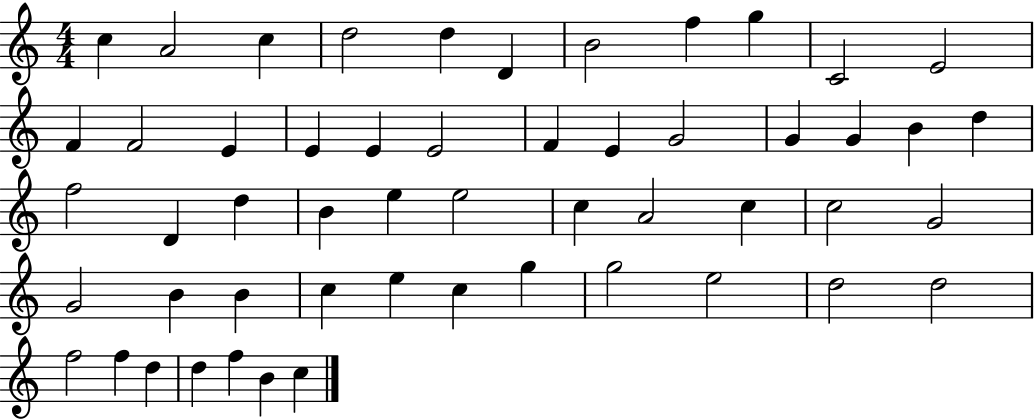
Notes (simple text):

C5/q A4/h C5/q D5/h D5/q D4/q B4/h F5/q G5/q C4/h E4/h F4/q F4/h E4/q E4/q E4/q E4/h F4/q E4/q G4/h G4/q G4/q B4/q D5/q F5/h D4/q D5/q B4/q E5/q E5/h C5/q A4/h C5/q C5/h G4/h G4/h B4/q B4/q C5/q E5/q C5/q G5/q G5/h E5/h D5/h D5/h F5/h F5/q D5/q D5/q F5/q B4/q C5/q